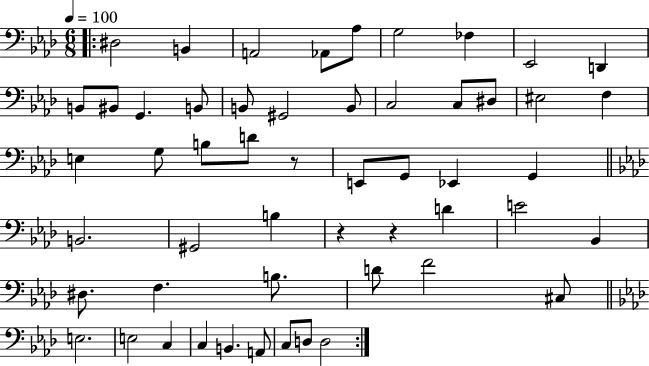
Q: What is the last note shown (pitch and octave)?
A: D3